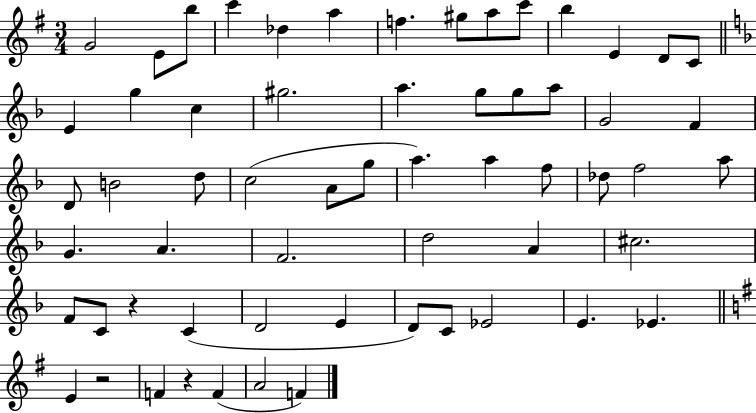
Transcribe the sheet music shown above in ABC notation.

X:1
T:
M:3/4
L:1/8
K:G
G4 E b | c'2 _d2 a2 | =f3 ^g a c' | b2 E2 D C ||
K:Dm
E2 g2 c2 | ^g6 | a3 g g a | G4 F2 |
D =B4 d | (c4 A g | a3) a2 f | _d f4 a |
G3 A3 | F6 | d4 A2 | ^c6 |
F C z2 (C2 | D4 E2 | D) C _E4 | E3 _E3 ||
K:G
E2 z4 | =F2 z2 (=F2 | A4 =F2) |]